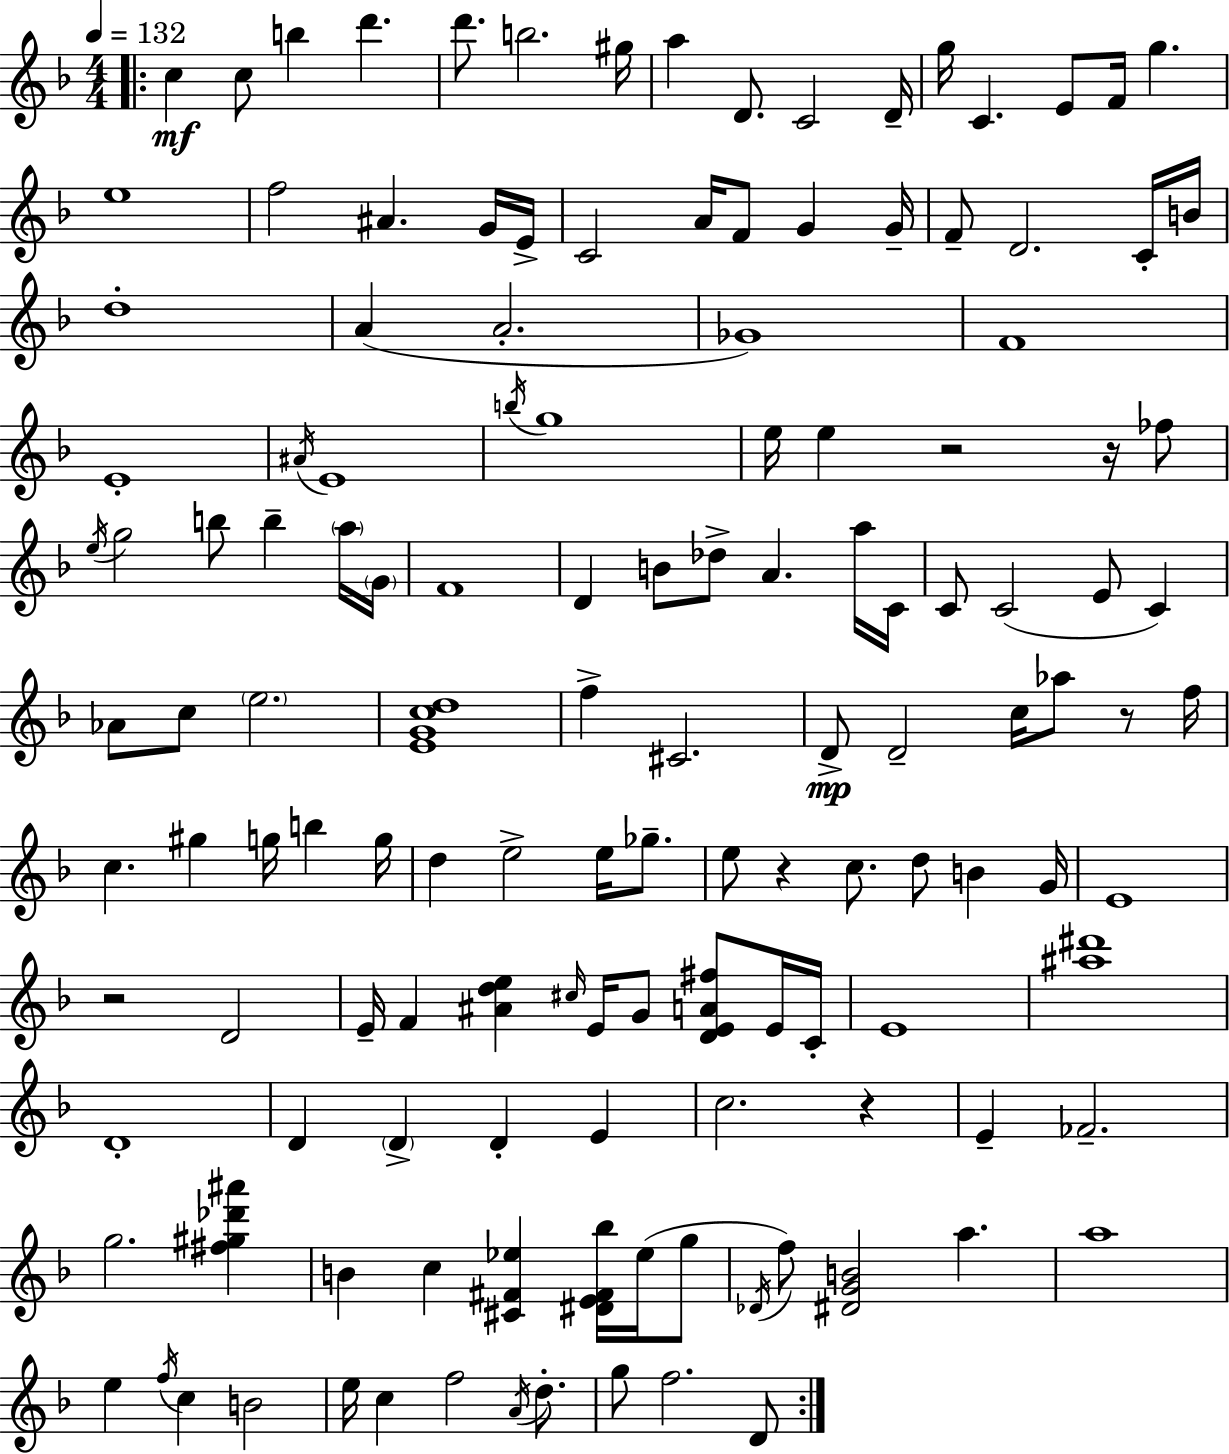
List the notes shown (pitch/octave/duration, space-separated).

C5/q C5/e B5/q D6/q. D6/e. B5/h. G#5/s A5/q D4/e. C4/h D4/s G5/s C4/q. E4/e F4/s G5/q. E5/w F5/h A#4/q. G4/s E4/s C4/h A4/s F4/e G4/q G4/s F4/e D4/h. C4/s B4/s D5/w A4/q A4/h. Gb4/w F4/w E4/w {A#4/s} E4/w {B5/s} G5/w E5/s E5/q R/h R/s Fb5/e {E5/s} G5/h B5/e B5/q A5/s G4/s F4/w D4/q B4/e Db5/e A4/q. A5/s C4/s C4/e C4/h E4/e C4/q Ab4/e C5/e E5/h. [E4,G4,C5,D5]/w F5/q C#4/h. D4/e D4/h C5/s Ab5/e R/e F5/s C5/q. G#5/q G5/s B5/q G5/s D5/q E5/h E5/s Gb5/e. E5/e R/q C5/e. D5/e B4/q G4/s E4/w R/h D4/h E4/s F4/q [A#4,D5,E5]/q {C#5/s} E4/s G4/e [D4,E4,A4,F#5]/e E4/s C4/s E4/w [A#5,D#6]/w D4/w D4/q D4/q D4/q E4/q C5/h. R/q E4/q Fb4/h. G5/h. [F#5,G#5,Db6,A#6]/q B4/q C5/q [C#4,F#4,Eb5]/q [D#4,E4,F#4,Bb5]/s Eb5/s G5/e {Db4/s} F5/e [D#4,G4,B4]/h A5/q. A5/w E5/q {F5/s} C5/q B4/h E5/s C5/q F5/h {A4/s} D5/e. G5/e F5/h. D4/e